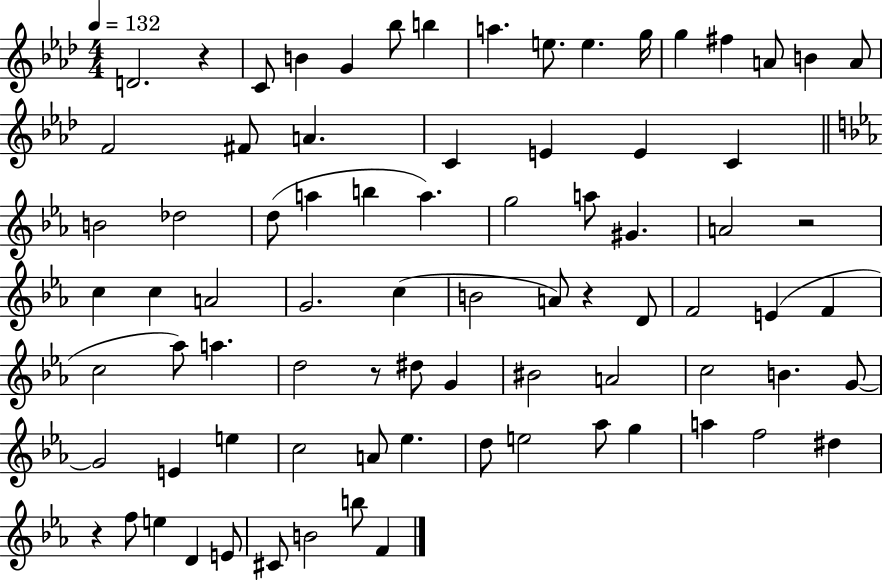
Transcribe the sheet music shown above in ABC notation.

X:1
T:
M:4/4
L:1/8
Q:1/4=132
K:Ab
=D6 z2 | C =B2 G2 _b =b2 | =a3 =e3/2 =e3 g/2 | g2 ^f2 =A =B2 =A |
F4 ^F =A3 | C2 =E2 =E2 C2 ||
K:Eb
=B4 _d4 | (d =a2 =b2 =a3) | g4 =a ^G3 | =A4 z4 |
c2 c2 =A4 | G6 (c2 | =B4 =A) z2 D | F4 (=E2 F2 |
c4 a) =a3 | d4 z ^d G2 | ^B4 =A4 | c4 =B3 G- |
G4 =E2 =e2 | c4 =A e3 | d =e4 a g2 | =a2 f4 ^d2 |
z2 f =e2 D2 =E | ^C =B4 =b F2 |]